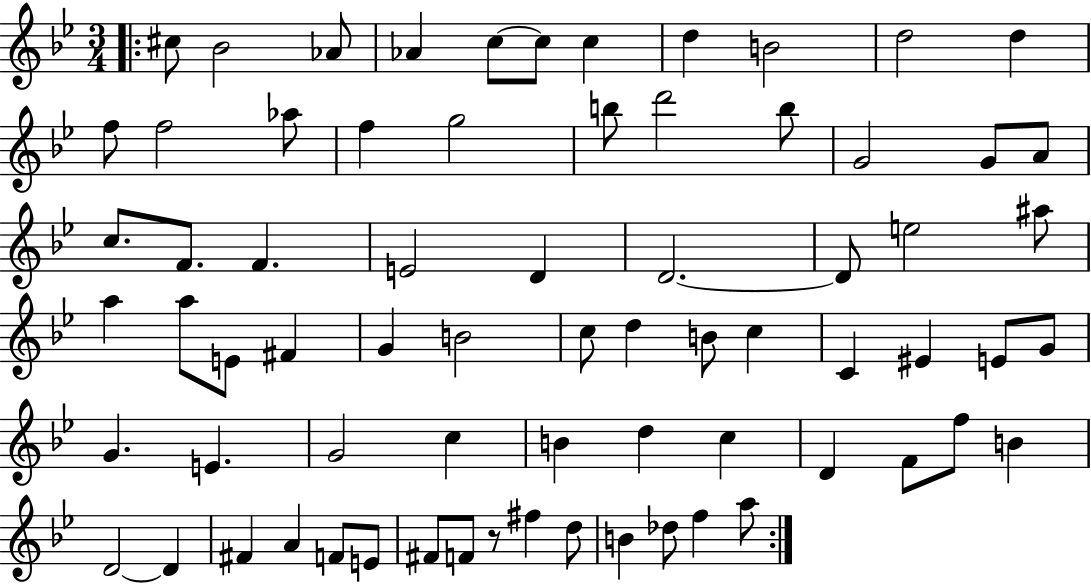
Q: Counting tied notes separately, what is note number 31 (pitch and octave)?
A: A#5